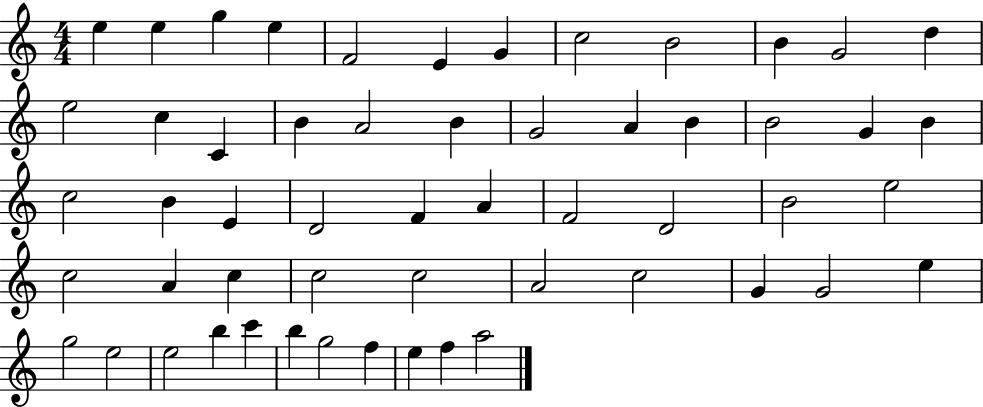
E5/q E5/q G5/q E5/q F4/h E4/q G4/q C5/h B4/h B4/q G4/h D5/q E5/h C5/q C4/q B4/q A4/h B4/q G4/h A4/q B4/q B4/h G4/q B4/q C5/h B4/q E4/q D4/h F4/q A4/q F4/h D4/h B4/h E5/h C5/h A4/q C5/q C5/h C5/h A4/h C5/h G4/q G4/h E5/q G5/h E5/h E5/h B5/q C6/q B5/q G5/h F5/q E5/q F5/q A5/h